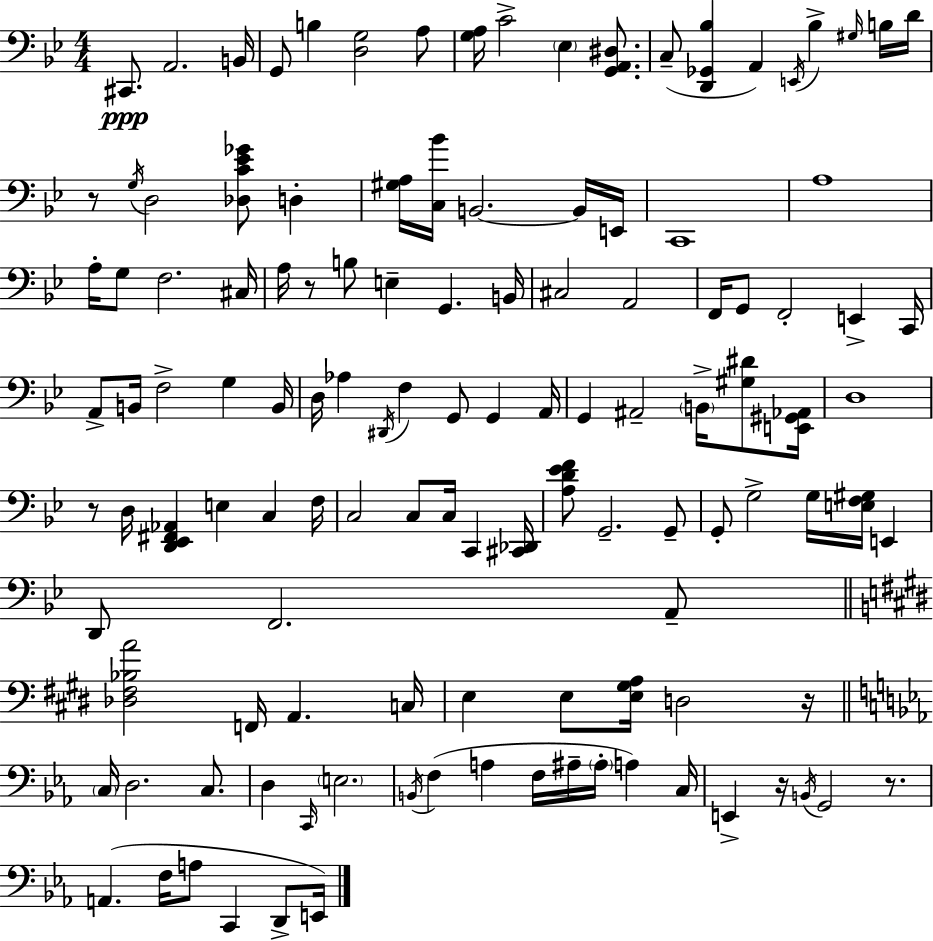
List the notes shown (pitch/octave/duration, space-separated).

C#2/e. A2/h. B2/s G2/e B3/q [D3,G3]/h A3/e [G3,A3]/s C4/h Eb3/q [G2,A2,D#3]/e. C3/e [D2,Gb2,Bb3]/q A2/q {E2/s} Bb3/q {G#3/s} B3/s D4/s R/e {G3/s} D3/h [Db3,C4,Eb4,Gb4]/e D3/q [G#3,A3]/s [C3,Bb4]/s B2/h. B2/s E2/s C2/w A3/w A3/s G3/e F3/h. C#3/s A3/s R/e B3/e E3/q G2/q. B2/s C#3/h A2/h F2/s G2/e F2/h E2/q C2/s A2/e B2/s F3/h G3/q B2/s D3/s Ab3/q {D#2/s} F3/q G2/e G2/q A2/s G2/q A#2/h B2/s [G#3,D#4]/e [E2,G#2,Ab2]/s D3/w R/e D3/s [D2,Eb2,F#2,Ab2]/q E3/q C3/q F3/s C3/h C3/e C3/s C2/q [C#2,Db2]/s [A3,D4,Eb4,F4]/e G2/h. G2/e G2/e G3/h G3/s [E3,F3,G#3]/s E2/q D2/e F2/h. A2/e [Db3,F#3,Bb3,A4]/h F2/s A2/q. C3/s E3/q E3/e [E3,G#3,A3]/s D3/h R/s C3/s D3/h. C3/e. D3/q {C2/s} E3/h. {B2/s} F3/q A3/q F3/s A#3/s A#3/s A3/q C3/s E2/q R/s {B2/s} G2/h R/e. A2/q. F3/s A3/e C2/q D2/e E2/s